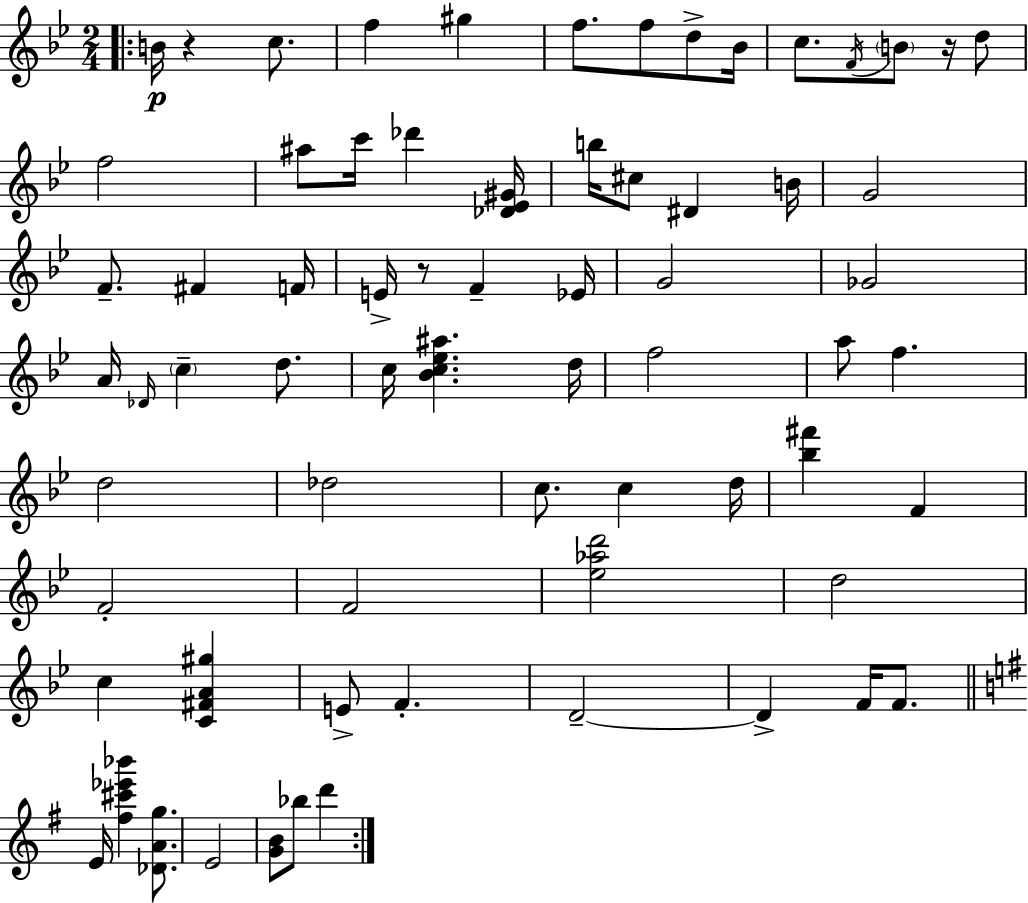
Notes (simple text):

B4/s R/q C5/e. F5/q G#5/q F5/e. F5/e D5/e Bb4/s C5/e. {F4/s} B4/e R/s D5/e F5/h A#5/e C6/s Db6/q [Db4,Eb4,G#4]/s B5/s C#5/e D#4/q B4/s G4/h F4/e. F#4/q F4/s E4/s R/e F4/q Eb4/s G4/h Gb4/h A4/s {Db4/s} C5/q D5/e. C5/s [Bb4,C5,Eb5,A#5]/q. D5/s F5/h A5/e F5/q. D5/h Db5/h C5/e. C5/q D5/s [Bb5,F#6]/q F4/q F4/h F4/h [Eb5,Ab5,D6]/h D5/h C5/q [C4,F#4,A4,G#5]/q E4/e F4/q. D4/h D4/q F4/s F4/e. E4/s [F#5,C#6,Eb6,Bb6]/q [Db4,A4,G5]/e. E4/h [G4,B4]/e Bb5/e D6/q